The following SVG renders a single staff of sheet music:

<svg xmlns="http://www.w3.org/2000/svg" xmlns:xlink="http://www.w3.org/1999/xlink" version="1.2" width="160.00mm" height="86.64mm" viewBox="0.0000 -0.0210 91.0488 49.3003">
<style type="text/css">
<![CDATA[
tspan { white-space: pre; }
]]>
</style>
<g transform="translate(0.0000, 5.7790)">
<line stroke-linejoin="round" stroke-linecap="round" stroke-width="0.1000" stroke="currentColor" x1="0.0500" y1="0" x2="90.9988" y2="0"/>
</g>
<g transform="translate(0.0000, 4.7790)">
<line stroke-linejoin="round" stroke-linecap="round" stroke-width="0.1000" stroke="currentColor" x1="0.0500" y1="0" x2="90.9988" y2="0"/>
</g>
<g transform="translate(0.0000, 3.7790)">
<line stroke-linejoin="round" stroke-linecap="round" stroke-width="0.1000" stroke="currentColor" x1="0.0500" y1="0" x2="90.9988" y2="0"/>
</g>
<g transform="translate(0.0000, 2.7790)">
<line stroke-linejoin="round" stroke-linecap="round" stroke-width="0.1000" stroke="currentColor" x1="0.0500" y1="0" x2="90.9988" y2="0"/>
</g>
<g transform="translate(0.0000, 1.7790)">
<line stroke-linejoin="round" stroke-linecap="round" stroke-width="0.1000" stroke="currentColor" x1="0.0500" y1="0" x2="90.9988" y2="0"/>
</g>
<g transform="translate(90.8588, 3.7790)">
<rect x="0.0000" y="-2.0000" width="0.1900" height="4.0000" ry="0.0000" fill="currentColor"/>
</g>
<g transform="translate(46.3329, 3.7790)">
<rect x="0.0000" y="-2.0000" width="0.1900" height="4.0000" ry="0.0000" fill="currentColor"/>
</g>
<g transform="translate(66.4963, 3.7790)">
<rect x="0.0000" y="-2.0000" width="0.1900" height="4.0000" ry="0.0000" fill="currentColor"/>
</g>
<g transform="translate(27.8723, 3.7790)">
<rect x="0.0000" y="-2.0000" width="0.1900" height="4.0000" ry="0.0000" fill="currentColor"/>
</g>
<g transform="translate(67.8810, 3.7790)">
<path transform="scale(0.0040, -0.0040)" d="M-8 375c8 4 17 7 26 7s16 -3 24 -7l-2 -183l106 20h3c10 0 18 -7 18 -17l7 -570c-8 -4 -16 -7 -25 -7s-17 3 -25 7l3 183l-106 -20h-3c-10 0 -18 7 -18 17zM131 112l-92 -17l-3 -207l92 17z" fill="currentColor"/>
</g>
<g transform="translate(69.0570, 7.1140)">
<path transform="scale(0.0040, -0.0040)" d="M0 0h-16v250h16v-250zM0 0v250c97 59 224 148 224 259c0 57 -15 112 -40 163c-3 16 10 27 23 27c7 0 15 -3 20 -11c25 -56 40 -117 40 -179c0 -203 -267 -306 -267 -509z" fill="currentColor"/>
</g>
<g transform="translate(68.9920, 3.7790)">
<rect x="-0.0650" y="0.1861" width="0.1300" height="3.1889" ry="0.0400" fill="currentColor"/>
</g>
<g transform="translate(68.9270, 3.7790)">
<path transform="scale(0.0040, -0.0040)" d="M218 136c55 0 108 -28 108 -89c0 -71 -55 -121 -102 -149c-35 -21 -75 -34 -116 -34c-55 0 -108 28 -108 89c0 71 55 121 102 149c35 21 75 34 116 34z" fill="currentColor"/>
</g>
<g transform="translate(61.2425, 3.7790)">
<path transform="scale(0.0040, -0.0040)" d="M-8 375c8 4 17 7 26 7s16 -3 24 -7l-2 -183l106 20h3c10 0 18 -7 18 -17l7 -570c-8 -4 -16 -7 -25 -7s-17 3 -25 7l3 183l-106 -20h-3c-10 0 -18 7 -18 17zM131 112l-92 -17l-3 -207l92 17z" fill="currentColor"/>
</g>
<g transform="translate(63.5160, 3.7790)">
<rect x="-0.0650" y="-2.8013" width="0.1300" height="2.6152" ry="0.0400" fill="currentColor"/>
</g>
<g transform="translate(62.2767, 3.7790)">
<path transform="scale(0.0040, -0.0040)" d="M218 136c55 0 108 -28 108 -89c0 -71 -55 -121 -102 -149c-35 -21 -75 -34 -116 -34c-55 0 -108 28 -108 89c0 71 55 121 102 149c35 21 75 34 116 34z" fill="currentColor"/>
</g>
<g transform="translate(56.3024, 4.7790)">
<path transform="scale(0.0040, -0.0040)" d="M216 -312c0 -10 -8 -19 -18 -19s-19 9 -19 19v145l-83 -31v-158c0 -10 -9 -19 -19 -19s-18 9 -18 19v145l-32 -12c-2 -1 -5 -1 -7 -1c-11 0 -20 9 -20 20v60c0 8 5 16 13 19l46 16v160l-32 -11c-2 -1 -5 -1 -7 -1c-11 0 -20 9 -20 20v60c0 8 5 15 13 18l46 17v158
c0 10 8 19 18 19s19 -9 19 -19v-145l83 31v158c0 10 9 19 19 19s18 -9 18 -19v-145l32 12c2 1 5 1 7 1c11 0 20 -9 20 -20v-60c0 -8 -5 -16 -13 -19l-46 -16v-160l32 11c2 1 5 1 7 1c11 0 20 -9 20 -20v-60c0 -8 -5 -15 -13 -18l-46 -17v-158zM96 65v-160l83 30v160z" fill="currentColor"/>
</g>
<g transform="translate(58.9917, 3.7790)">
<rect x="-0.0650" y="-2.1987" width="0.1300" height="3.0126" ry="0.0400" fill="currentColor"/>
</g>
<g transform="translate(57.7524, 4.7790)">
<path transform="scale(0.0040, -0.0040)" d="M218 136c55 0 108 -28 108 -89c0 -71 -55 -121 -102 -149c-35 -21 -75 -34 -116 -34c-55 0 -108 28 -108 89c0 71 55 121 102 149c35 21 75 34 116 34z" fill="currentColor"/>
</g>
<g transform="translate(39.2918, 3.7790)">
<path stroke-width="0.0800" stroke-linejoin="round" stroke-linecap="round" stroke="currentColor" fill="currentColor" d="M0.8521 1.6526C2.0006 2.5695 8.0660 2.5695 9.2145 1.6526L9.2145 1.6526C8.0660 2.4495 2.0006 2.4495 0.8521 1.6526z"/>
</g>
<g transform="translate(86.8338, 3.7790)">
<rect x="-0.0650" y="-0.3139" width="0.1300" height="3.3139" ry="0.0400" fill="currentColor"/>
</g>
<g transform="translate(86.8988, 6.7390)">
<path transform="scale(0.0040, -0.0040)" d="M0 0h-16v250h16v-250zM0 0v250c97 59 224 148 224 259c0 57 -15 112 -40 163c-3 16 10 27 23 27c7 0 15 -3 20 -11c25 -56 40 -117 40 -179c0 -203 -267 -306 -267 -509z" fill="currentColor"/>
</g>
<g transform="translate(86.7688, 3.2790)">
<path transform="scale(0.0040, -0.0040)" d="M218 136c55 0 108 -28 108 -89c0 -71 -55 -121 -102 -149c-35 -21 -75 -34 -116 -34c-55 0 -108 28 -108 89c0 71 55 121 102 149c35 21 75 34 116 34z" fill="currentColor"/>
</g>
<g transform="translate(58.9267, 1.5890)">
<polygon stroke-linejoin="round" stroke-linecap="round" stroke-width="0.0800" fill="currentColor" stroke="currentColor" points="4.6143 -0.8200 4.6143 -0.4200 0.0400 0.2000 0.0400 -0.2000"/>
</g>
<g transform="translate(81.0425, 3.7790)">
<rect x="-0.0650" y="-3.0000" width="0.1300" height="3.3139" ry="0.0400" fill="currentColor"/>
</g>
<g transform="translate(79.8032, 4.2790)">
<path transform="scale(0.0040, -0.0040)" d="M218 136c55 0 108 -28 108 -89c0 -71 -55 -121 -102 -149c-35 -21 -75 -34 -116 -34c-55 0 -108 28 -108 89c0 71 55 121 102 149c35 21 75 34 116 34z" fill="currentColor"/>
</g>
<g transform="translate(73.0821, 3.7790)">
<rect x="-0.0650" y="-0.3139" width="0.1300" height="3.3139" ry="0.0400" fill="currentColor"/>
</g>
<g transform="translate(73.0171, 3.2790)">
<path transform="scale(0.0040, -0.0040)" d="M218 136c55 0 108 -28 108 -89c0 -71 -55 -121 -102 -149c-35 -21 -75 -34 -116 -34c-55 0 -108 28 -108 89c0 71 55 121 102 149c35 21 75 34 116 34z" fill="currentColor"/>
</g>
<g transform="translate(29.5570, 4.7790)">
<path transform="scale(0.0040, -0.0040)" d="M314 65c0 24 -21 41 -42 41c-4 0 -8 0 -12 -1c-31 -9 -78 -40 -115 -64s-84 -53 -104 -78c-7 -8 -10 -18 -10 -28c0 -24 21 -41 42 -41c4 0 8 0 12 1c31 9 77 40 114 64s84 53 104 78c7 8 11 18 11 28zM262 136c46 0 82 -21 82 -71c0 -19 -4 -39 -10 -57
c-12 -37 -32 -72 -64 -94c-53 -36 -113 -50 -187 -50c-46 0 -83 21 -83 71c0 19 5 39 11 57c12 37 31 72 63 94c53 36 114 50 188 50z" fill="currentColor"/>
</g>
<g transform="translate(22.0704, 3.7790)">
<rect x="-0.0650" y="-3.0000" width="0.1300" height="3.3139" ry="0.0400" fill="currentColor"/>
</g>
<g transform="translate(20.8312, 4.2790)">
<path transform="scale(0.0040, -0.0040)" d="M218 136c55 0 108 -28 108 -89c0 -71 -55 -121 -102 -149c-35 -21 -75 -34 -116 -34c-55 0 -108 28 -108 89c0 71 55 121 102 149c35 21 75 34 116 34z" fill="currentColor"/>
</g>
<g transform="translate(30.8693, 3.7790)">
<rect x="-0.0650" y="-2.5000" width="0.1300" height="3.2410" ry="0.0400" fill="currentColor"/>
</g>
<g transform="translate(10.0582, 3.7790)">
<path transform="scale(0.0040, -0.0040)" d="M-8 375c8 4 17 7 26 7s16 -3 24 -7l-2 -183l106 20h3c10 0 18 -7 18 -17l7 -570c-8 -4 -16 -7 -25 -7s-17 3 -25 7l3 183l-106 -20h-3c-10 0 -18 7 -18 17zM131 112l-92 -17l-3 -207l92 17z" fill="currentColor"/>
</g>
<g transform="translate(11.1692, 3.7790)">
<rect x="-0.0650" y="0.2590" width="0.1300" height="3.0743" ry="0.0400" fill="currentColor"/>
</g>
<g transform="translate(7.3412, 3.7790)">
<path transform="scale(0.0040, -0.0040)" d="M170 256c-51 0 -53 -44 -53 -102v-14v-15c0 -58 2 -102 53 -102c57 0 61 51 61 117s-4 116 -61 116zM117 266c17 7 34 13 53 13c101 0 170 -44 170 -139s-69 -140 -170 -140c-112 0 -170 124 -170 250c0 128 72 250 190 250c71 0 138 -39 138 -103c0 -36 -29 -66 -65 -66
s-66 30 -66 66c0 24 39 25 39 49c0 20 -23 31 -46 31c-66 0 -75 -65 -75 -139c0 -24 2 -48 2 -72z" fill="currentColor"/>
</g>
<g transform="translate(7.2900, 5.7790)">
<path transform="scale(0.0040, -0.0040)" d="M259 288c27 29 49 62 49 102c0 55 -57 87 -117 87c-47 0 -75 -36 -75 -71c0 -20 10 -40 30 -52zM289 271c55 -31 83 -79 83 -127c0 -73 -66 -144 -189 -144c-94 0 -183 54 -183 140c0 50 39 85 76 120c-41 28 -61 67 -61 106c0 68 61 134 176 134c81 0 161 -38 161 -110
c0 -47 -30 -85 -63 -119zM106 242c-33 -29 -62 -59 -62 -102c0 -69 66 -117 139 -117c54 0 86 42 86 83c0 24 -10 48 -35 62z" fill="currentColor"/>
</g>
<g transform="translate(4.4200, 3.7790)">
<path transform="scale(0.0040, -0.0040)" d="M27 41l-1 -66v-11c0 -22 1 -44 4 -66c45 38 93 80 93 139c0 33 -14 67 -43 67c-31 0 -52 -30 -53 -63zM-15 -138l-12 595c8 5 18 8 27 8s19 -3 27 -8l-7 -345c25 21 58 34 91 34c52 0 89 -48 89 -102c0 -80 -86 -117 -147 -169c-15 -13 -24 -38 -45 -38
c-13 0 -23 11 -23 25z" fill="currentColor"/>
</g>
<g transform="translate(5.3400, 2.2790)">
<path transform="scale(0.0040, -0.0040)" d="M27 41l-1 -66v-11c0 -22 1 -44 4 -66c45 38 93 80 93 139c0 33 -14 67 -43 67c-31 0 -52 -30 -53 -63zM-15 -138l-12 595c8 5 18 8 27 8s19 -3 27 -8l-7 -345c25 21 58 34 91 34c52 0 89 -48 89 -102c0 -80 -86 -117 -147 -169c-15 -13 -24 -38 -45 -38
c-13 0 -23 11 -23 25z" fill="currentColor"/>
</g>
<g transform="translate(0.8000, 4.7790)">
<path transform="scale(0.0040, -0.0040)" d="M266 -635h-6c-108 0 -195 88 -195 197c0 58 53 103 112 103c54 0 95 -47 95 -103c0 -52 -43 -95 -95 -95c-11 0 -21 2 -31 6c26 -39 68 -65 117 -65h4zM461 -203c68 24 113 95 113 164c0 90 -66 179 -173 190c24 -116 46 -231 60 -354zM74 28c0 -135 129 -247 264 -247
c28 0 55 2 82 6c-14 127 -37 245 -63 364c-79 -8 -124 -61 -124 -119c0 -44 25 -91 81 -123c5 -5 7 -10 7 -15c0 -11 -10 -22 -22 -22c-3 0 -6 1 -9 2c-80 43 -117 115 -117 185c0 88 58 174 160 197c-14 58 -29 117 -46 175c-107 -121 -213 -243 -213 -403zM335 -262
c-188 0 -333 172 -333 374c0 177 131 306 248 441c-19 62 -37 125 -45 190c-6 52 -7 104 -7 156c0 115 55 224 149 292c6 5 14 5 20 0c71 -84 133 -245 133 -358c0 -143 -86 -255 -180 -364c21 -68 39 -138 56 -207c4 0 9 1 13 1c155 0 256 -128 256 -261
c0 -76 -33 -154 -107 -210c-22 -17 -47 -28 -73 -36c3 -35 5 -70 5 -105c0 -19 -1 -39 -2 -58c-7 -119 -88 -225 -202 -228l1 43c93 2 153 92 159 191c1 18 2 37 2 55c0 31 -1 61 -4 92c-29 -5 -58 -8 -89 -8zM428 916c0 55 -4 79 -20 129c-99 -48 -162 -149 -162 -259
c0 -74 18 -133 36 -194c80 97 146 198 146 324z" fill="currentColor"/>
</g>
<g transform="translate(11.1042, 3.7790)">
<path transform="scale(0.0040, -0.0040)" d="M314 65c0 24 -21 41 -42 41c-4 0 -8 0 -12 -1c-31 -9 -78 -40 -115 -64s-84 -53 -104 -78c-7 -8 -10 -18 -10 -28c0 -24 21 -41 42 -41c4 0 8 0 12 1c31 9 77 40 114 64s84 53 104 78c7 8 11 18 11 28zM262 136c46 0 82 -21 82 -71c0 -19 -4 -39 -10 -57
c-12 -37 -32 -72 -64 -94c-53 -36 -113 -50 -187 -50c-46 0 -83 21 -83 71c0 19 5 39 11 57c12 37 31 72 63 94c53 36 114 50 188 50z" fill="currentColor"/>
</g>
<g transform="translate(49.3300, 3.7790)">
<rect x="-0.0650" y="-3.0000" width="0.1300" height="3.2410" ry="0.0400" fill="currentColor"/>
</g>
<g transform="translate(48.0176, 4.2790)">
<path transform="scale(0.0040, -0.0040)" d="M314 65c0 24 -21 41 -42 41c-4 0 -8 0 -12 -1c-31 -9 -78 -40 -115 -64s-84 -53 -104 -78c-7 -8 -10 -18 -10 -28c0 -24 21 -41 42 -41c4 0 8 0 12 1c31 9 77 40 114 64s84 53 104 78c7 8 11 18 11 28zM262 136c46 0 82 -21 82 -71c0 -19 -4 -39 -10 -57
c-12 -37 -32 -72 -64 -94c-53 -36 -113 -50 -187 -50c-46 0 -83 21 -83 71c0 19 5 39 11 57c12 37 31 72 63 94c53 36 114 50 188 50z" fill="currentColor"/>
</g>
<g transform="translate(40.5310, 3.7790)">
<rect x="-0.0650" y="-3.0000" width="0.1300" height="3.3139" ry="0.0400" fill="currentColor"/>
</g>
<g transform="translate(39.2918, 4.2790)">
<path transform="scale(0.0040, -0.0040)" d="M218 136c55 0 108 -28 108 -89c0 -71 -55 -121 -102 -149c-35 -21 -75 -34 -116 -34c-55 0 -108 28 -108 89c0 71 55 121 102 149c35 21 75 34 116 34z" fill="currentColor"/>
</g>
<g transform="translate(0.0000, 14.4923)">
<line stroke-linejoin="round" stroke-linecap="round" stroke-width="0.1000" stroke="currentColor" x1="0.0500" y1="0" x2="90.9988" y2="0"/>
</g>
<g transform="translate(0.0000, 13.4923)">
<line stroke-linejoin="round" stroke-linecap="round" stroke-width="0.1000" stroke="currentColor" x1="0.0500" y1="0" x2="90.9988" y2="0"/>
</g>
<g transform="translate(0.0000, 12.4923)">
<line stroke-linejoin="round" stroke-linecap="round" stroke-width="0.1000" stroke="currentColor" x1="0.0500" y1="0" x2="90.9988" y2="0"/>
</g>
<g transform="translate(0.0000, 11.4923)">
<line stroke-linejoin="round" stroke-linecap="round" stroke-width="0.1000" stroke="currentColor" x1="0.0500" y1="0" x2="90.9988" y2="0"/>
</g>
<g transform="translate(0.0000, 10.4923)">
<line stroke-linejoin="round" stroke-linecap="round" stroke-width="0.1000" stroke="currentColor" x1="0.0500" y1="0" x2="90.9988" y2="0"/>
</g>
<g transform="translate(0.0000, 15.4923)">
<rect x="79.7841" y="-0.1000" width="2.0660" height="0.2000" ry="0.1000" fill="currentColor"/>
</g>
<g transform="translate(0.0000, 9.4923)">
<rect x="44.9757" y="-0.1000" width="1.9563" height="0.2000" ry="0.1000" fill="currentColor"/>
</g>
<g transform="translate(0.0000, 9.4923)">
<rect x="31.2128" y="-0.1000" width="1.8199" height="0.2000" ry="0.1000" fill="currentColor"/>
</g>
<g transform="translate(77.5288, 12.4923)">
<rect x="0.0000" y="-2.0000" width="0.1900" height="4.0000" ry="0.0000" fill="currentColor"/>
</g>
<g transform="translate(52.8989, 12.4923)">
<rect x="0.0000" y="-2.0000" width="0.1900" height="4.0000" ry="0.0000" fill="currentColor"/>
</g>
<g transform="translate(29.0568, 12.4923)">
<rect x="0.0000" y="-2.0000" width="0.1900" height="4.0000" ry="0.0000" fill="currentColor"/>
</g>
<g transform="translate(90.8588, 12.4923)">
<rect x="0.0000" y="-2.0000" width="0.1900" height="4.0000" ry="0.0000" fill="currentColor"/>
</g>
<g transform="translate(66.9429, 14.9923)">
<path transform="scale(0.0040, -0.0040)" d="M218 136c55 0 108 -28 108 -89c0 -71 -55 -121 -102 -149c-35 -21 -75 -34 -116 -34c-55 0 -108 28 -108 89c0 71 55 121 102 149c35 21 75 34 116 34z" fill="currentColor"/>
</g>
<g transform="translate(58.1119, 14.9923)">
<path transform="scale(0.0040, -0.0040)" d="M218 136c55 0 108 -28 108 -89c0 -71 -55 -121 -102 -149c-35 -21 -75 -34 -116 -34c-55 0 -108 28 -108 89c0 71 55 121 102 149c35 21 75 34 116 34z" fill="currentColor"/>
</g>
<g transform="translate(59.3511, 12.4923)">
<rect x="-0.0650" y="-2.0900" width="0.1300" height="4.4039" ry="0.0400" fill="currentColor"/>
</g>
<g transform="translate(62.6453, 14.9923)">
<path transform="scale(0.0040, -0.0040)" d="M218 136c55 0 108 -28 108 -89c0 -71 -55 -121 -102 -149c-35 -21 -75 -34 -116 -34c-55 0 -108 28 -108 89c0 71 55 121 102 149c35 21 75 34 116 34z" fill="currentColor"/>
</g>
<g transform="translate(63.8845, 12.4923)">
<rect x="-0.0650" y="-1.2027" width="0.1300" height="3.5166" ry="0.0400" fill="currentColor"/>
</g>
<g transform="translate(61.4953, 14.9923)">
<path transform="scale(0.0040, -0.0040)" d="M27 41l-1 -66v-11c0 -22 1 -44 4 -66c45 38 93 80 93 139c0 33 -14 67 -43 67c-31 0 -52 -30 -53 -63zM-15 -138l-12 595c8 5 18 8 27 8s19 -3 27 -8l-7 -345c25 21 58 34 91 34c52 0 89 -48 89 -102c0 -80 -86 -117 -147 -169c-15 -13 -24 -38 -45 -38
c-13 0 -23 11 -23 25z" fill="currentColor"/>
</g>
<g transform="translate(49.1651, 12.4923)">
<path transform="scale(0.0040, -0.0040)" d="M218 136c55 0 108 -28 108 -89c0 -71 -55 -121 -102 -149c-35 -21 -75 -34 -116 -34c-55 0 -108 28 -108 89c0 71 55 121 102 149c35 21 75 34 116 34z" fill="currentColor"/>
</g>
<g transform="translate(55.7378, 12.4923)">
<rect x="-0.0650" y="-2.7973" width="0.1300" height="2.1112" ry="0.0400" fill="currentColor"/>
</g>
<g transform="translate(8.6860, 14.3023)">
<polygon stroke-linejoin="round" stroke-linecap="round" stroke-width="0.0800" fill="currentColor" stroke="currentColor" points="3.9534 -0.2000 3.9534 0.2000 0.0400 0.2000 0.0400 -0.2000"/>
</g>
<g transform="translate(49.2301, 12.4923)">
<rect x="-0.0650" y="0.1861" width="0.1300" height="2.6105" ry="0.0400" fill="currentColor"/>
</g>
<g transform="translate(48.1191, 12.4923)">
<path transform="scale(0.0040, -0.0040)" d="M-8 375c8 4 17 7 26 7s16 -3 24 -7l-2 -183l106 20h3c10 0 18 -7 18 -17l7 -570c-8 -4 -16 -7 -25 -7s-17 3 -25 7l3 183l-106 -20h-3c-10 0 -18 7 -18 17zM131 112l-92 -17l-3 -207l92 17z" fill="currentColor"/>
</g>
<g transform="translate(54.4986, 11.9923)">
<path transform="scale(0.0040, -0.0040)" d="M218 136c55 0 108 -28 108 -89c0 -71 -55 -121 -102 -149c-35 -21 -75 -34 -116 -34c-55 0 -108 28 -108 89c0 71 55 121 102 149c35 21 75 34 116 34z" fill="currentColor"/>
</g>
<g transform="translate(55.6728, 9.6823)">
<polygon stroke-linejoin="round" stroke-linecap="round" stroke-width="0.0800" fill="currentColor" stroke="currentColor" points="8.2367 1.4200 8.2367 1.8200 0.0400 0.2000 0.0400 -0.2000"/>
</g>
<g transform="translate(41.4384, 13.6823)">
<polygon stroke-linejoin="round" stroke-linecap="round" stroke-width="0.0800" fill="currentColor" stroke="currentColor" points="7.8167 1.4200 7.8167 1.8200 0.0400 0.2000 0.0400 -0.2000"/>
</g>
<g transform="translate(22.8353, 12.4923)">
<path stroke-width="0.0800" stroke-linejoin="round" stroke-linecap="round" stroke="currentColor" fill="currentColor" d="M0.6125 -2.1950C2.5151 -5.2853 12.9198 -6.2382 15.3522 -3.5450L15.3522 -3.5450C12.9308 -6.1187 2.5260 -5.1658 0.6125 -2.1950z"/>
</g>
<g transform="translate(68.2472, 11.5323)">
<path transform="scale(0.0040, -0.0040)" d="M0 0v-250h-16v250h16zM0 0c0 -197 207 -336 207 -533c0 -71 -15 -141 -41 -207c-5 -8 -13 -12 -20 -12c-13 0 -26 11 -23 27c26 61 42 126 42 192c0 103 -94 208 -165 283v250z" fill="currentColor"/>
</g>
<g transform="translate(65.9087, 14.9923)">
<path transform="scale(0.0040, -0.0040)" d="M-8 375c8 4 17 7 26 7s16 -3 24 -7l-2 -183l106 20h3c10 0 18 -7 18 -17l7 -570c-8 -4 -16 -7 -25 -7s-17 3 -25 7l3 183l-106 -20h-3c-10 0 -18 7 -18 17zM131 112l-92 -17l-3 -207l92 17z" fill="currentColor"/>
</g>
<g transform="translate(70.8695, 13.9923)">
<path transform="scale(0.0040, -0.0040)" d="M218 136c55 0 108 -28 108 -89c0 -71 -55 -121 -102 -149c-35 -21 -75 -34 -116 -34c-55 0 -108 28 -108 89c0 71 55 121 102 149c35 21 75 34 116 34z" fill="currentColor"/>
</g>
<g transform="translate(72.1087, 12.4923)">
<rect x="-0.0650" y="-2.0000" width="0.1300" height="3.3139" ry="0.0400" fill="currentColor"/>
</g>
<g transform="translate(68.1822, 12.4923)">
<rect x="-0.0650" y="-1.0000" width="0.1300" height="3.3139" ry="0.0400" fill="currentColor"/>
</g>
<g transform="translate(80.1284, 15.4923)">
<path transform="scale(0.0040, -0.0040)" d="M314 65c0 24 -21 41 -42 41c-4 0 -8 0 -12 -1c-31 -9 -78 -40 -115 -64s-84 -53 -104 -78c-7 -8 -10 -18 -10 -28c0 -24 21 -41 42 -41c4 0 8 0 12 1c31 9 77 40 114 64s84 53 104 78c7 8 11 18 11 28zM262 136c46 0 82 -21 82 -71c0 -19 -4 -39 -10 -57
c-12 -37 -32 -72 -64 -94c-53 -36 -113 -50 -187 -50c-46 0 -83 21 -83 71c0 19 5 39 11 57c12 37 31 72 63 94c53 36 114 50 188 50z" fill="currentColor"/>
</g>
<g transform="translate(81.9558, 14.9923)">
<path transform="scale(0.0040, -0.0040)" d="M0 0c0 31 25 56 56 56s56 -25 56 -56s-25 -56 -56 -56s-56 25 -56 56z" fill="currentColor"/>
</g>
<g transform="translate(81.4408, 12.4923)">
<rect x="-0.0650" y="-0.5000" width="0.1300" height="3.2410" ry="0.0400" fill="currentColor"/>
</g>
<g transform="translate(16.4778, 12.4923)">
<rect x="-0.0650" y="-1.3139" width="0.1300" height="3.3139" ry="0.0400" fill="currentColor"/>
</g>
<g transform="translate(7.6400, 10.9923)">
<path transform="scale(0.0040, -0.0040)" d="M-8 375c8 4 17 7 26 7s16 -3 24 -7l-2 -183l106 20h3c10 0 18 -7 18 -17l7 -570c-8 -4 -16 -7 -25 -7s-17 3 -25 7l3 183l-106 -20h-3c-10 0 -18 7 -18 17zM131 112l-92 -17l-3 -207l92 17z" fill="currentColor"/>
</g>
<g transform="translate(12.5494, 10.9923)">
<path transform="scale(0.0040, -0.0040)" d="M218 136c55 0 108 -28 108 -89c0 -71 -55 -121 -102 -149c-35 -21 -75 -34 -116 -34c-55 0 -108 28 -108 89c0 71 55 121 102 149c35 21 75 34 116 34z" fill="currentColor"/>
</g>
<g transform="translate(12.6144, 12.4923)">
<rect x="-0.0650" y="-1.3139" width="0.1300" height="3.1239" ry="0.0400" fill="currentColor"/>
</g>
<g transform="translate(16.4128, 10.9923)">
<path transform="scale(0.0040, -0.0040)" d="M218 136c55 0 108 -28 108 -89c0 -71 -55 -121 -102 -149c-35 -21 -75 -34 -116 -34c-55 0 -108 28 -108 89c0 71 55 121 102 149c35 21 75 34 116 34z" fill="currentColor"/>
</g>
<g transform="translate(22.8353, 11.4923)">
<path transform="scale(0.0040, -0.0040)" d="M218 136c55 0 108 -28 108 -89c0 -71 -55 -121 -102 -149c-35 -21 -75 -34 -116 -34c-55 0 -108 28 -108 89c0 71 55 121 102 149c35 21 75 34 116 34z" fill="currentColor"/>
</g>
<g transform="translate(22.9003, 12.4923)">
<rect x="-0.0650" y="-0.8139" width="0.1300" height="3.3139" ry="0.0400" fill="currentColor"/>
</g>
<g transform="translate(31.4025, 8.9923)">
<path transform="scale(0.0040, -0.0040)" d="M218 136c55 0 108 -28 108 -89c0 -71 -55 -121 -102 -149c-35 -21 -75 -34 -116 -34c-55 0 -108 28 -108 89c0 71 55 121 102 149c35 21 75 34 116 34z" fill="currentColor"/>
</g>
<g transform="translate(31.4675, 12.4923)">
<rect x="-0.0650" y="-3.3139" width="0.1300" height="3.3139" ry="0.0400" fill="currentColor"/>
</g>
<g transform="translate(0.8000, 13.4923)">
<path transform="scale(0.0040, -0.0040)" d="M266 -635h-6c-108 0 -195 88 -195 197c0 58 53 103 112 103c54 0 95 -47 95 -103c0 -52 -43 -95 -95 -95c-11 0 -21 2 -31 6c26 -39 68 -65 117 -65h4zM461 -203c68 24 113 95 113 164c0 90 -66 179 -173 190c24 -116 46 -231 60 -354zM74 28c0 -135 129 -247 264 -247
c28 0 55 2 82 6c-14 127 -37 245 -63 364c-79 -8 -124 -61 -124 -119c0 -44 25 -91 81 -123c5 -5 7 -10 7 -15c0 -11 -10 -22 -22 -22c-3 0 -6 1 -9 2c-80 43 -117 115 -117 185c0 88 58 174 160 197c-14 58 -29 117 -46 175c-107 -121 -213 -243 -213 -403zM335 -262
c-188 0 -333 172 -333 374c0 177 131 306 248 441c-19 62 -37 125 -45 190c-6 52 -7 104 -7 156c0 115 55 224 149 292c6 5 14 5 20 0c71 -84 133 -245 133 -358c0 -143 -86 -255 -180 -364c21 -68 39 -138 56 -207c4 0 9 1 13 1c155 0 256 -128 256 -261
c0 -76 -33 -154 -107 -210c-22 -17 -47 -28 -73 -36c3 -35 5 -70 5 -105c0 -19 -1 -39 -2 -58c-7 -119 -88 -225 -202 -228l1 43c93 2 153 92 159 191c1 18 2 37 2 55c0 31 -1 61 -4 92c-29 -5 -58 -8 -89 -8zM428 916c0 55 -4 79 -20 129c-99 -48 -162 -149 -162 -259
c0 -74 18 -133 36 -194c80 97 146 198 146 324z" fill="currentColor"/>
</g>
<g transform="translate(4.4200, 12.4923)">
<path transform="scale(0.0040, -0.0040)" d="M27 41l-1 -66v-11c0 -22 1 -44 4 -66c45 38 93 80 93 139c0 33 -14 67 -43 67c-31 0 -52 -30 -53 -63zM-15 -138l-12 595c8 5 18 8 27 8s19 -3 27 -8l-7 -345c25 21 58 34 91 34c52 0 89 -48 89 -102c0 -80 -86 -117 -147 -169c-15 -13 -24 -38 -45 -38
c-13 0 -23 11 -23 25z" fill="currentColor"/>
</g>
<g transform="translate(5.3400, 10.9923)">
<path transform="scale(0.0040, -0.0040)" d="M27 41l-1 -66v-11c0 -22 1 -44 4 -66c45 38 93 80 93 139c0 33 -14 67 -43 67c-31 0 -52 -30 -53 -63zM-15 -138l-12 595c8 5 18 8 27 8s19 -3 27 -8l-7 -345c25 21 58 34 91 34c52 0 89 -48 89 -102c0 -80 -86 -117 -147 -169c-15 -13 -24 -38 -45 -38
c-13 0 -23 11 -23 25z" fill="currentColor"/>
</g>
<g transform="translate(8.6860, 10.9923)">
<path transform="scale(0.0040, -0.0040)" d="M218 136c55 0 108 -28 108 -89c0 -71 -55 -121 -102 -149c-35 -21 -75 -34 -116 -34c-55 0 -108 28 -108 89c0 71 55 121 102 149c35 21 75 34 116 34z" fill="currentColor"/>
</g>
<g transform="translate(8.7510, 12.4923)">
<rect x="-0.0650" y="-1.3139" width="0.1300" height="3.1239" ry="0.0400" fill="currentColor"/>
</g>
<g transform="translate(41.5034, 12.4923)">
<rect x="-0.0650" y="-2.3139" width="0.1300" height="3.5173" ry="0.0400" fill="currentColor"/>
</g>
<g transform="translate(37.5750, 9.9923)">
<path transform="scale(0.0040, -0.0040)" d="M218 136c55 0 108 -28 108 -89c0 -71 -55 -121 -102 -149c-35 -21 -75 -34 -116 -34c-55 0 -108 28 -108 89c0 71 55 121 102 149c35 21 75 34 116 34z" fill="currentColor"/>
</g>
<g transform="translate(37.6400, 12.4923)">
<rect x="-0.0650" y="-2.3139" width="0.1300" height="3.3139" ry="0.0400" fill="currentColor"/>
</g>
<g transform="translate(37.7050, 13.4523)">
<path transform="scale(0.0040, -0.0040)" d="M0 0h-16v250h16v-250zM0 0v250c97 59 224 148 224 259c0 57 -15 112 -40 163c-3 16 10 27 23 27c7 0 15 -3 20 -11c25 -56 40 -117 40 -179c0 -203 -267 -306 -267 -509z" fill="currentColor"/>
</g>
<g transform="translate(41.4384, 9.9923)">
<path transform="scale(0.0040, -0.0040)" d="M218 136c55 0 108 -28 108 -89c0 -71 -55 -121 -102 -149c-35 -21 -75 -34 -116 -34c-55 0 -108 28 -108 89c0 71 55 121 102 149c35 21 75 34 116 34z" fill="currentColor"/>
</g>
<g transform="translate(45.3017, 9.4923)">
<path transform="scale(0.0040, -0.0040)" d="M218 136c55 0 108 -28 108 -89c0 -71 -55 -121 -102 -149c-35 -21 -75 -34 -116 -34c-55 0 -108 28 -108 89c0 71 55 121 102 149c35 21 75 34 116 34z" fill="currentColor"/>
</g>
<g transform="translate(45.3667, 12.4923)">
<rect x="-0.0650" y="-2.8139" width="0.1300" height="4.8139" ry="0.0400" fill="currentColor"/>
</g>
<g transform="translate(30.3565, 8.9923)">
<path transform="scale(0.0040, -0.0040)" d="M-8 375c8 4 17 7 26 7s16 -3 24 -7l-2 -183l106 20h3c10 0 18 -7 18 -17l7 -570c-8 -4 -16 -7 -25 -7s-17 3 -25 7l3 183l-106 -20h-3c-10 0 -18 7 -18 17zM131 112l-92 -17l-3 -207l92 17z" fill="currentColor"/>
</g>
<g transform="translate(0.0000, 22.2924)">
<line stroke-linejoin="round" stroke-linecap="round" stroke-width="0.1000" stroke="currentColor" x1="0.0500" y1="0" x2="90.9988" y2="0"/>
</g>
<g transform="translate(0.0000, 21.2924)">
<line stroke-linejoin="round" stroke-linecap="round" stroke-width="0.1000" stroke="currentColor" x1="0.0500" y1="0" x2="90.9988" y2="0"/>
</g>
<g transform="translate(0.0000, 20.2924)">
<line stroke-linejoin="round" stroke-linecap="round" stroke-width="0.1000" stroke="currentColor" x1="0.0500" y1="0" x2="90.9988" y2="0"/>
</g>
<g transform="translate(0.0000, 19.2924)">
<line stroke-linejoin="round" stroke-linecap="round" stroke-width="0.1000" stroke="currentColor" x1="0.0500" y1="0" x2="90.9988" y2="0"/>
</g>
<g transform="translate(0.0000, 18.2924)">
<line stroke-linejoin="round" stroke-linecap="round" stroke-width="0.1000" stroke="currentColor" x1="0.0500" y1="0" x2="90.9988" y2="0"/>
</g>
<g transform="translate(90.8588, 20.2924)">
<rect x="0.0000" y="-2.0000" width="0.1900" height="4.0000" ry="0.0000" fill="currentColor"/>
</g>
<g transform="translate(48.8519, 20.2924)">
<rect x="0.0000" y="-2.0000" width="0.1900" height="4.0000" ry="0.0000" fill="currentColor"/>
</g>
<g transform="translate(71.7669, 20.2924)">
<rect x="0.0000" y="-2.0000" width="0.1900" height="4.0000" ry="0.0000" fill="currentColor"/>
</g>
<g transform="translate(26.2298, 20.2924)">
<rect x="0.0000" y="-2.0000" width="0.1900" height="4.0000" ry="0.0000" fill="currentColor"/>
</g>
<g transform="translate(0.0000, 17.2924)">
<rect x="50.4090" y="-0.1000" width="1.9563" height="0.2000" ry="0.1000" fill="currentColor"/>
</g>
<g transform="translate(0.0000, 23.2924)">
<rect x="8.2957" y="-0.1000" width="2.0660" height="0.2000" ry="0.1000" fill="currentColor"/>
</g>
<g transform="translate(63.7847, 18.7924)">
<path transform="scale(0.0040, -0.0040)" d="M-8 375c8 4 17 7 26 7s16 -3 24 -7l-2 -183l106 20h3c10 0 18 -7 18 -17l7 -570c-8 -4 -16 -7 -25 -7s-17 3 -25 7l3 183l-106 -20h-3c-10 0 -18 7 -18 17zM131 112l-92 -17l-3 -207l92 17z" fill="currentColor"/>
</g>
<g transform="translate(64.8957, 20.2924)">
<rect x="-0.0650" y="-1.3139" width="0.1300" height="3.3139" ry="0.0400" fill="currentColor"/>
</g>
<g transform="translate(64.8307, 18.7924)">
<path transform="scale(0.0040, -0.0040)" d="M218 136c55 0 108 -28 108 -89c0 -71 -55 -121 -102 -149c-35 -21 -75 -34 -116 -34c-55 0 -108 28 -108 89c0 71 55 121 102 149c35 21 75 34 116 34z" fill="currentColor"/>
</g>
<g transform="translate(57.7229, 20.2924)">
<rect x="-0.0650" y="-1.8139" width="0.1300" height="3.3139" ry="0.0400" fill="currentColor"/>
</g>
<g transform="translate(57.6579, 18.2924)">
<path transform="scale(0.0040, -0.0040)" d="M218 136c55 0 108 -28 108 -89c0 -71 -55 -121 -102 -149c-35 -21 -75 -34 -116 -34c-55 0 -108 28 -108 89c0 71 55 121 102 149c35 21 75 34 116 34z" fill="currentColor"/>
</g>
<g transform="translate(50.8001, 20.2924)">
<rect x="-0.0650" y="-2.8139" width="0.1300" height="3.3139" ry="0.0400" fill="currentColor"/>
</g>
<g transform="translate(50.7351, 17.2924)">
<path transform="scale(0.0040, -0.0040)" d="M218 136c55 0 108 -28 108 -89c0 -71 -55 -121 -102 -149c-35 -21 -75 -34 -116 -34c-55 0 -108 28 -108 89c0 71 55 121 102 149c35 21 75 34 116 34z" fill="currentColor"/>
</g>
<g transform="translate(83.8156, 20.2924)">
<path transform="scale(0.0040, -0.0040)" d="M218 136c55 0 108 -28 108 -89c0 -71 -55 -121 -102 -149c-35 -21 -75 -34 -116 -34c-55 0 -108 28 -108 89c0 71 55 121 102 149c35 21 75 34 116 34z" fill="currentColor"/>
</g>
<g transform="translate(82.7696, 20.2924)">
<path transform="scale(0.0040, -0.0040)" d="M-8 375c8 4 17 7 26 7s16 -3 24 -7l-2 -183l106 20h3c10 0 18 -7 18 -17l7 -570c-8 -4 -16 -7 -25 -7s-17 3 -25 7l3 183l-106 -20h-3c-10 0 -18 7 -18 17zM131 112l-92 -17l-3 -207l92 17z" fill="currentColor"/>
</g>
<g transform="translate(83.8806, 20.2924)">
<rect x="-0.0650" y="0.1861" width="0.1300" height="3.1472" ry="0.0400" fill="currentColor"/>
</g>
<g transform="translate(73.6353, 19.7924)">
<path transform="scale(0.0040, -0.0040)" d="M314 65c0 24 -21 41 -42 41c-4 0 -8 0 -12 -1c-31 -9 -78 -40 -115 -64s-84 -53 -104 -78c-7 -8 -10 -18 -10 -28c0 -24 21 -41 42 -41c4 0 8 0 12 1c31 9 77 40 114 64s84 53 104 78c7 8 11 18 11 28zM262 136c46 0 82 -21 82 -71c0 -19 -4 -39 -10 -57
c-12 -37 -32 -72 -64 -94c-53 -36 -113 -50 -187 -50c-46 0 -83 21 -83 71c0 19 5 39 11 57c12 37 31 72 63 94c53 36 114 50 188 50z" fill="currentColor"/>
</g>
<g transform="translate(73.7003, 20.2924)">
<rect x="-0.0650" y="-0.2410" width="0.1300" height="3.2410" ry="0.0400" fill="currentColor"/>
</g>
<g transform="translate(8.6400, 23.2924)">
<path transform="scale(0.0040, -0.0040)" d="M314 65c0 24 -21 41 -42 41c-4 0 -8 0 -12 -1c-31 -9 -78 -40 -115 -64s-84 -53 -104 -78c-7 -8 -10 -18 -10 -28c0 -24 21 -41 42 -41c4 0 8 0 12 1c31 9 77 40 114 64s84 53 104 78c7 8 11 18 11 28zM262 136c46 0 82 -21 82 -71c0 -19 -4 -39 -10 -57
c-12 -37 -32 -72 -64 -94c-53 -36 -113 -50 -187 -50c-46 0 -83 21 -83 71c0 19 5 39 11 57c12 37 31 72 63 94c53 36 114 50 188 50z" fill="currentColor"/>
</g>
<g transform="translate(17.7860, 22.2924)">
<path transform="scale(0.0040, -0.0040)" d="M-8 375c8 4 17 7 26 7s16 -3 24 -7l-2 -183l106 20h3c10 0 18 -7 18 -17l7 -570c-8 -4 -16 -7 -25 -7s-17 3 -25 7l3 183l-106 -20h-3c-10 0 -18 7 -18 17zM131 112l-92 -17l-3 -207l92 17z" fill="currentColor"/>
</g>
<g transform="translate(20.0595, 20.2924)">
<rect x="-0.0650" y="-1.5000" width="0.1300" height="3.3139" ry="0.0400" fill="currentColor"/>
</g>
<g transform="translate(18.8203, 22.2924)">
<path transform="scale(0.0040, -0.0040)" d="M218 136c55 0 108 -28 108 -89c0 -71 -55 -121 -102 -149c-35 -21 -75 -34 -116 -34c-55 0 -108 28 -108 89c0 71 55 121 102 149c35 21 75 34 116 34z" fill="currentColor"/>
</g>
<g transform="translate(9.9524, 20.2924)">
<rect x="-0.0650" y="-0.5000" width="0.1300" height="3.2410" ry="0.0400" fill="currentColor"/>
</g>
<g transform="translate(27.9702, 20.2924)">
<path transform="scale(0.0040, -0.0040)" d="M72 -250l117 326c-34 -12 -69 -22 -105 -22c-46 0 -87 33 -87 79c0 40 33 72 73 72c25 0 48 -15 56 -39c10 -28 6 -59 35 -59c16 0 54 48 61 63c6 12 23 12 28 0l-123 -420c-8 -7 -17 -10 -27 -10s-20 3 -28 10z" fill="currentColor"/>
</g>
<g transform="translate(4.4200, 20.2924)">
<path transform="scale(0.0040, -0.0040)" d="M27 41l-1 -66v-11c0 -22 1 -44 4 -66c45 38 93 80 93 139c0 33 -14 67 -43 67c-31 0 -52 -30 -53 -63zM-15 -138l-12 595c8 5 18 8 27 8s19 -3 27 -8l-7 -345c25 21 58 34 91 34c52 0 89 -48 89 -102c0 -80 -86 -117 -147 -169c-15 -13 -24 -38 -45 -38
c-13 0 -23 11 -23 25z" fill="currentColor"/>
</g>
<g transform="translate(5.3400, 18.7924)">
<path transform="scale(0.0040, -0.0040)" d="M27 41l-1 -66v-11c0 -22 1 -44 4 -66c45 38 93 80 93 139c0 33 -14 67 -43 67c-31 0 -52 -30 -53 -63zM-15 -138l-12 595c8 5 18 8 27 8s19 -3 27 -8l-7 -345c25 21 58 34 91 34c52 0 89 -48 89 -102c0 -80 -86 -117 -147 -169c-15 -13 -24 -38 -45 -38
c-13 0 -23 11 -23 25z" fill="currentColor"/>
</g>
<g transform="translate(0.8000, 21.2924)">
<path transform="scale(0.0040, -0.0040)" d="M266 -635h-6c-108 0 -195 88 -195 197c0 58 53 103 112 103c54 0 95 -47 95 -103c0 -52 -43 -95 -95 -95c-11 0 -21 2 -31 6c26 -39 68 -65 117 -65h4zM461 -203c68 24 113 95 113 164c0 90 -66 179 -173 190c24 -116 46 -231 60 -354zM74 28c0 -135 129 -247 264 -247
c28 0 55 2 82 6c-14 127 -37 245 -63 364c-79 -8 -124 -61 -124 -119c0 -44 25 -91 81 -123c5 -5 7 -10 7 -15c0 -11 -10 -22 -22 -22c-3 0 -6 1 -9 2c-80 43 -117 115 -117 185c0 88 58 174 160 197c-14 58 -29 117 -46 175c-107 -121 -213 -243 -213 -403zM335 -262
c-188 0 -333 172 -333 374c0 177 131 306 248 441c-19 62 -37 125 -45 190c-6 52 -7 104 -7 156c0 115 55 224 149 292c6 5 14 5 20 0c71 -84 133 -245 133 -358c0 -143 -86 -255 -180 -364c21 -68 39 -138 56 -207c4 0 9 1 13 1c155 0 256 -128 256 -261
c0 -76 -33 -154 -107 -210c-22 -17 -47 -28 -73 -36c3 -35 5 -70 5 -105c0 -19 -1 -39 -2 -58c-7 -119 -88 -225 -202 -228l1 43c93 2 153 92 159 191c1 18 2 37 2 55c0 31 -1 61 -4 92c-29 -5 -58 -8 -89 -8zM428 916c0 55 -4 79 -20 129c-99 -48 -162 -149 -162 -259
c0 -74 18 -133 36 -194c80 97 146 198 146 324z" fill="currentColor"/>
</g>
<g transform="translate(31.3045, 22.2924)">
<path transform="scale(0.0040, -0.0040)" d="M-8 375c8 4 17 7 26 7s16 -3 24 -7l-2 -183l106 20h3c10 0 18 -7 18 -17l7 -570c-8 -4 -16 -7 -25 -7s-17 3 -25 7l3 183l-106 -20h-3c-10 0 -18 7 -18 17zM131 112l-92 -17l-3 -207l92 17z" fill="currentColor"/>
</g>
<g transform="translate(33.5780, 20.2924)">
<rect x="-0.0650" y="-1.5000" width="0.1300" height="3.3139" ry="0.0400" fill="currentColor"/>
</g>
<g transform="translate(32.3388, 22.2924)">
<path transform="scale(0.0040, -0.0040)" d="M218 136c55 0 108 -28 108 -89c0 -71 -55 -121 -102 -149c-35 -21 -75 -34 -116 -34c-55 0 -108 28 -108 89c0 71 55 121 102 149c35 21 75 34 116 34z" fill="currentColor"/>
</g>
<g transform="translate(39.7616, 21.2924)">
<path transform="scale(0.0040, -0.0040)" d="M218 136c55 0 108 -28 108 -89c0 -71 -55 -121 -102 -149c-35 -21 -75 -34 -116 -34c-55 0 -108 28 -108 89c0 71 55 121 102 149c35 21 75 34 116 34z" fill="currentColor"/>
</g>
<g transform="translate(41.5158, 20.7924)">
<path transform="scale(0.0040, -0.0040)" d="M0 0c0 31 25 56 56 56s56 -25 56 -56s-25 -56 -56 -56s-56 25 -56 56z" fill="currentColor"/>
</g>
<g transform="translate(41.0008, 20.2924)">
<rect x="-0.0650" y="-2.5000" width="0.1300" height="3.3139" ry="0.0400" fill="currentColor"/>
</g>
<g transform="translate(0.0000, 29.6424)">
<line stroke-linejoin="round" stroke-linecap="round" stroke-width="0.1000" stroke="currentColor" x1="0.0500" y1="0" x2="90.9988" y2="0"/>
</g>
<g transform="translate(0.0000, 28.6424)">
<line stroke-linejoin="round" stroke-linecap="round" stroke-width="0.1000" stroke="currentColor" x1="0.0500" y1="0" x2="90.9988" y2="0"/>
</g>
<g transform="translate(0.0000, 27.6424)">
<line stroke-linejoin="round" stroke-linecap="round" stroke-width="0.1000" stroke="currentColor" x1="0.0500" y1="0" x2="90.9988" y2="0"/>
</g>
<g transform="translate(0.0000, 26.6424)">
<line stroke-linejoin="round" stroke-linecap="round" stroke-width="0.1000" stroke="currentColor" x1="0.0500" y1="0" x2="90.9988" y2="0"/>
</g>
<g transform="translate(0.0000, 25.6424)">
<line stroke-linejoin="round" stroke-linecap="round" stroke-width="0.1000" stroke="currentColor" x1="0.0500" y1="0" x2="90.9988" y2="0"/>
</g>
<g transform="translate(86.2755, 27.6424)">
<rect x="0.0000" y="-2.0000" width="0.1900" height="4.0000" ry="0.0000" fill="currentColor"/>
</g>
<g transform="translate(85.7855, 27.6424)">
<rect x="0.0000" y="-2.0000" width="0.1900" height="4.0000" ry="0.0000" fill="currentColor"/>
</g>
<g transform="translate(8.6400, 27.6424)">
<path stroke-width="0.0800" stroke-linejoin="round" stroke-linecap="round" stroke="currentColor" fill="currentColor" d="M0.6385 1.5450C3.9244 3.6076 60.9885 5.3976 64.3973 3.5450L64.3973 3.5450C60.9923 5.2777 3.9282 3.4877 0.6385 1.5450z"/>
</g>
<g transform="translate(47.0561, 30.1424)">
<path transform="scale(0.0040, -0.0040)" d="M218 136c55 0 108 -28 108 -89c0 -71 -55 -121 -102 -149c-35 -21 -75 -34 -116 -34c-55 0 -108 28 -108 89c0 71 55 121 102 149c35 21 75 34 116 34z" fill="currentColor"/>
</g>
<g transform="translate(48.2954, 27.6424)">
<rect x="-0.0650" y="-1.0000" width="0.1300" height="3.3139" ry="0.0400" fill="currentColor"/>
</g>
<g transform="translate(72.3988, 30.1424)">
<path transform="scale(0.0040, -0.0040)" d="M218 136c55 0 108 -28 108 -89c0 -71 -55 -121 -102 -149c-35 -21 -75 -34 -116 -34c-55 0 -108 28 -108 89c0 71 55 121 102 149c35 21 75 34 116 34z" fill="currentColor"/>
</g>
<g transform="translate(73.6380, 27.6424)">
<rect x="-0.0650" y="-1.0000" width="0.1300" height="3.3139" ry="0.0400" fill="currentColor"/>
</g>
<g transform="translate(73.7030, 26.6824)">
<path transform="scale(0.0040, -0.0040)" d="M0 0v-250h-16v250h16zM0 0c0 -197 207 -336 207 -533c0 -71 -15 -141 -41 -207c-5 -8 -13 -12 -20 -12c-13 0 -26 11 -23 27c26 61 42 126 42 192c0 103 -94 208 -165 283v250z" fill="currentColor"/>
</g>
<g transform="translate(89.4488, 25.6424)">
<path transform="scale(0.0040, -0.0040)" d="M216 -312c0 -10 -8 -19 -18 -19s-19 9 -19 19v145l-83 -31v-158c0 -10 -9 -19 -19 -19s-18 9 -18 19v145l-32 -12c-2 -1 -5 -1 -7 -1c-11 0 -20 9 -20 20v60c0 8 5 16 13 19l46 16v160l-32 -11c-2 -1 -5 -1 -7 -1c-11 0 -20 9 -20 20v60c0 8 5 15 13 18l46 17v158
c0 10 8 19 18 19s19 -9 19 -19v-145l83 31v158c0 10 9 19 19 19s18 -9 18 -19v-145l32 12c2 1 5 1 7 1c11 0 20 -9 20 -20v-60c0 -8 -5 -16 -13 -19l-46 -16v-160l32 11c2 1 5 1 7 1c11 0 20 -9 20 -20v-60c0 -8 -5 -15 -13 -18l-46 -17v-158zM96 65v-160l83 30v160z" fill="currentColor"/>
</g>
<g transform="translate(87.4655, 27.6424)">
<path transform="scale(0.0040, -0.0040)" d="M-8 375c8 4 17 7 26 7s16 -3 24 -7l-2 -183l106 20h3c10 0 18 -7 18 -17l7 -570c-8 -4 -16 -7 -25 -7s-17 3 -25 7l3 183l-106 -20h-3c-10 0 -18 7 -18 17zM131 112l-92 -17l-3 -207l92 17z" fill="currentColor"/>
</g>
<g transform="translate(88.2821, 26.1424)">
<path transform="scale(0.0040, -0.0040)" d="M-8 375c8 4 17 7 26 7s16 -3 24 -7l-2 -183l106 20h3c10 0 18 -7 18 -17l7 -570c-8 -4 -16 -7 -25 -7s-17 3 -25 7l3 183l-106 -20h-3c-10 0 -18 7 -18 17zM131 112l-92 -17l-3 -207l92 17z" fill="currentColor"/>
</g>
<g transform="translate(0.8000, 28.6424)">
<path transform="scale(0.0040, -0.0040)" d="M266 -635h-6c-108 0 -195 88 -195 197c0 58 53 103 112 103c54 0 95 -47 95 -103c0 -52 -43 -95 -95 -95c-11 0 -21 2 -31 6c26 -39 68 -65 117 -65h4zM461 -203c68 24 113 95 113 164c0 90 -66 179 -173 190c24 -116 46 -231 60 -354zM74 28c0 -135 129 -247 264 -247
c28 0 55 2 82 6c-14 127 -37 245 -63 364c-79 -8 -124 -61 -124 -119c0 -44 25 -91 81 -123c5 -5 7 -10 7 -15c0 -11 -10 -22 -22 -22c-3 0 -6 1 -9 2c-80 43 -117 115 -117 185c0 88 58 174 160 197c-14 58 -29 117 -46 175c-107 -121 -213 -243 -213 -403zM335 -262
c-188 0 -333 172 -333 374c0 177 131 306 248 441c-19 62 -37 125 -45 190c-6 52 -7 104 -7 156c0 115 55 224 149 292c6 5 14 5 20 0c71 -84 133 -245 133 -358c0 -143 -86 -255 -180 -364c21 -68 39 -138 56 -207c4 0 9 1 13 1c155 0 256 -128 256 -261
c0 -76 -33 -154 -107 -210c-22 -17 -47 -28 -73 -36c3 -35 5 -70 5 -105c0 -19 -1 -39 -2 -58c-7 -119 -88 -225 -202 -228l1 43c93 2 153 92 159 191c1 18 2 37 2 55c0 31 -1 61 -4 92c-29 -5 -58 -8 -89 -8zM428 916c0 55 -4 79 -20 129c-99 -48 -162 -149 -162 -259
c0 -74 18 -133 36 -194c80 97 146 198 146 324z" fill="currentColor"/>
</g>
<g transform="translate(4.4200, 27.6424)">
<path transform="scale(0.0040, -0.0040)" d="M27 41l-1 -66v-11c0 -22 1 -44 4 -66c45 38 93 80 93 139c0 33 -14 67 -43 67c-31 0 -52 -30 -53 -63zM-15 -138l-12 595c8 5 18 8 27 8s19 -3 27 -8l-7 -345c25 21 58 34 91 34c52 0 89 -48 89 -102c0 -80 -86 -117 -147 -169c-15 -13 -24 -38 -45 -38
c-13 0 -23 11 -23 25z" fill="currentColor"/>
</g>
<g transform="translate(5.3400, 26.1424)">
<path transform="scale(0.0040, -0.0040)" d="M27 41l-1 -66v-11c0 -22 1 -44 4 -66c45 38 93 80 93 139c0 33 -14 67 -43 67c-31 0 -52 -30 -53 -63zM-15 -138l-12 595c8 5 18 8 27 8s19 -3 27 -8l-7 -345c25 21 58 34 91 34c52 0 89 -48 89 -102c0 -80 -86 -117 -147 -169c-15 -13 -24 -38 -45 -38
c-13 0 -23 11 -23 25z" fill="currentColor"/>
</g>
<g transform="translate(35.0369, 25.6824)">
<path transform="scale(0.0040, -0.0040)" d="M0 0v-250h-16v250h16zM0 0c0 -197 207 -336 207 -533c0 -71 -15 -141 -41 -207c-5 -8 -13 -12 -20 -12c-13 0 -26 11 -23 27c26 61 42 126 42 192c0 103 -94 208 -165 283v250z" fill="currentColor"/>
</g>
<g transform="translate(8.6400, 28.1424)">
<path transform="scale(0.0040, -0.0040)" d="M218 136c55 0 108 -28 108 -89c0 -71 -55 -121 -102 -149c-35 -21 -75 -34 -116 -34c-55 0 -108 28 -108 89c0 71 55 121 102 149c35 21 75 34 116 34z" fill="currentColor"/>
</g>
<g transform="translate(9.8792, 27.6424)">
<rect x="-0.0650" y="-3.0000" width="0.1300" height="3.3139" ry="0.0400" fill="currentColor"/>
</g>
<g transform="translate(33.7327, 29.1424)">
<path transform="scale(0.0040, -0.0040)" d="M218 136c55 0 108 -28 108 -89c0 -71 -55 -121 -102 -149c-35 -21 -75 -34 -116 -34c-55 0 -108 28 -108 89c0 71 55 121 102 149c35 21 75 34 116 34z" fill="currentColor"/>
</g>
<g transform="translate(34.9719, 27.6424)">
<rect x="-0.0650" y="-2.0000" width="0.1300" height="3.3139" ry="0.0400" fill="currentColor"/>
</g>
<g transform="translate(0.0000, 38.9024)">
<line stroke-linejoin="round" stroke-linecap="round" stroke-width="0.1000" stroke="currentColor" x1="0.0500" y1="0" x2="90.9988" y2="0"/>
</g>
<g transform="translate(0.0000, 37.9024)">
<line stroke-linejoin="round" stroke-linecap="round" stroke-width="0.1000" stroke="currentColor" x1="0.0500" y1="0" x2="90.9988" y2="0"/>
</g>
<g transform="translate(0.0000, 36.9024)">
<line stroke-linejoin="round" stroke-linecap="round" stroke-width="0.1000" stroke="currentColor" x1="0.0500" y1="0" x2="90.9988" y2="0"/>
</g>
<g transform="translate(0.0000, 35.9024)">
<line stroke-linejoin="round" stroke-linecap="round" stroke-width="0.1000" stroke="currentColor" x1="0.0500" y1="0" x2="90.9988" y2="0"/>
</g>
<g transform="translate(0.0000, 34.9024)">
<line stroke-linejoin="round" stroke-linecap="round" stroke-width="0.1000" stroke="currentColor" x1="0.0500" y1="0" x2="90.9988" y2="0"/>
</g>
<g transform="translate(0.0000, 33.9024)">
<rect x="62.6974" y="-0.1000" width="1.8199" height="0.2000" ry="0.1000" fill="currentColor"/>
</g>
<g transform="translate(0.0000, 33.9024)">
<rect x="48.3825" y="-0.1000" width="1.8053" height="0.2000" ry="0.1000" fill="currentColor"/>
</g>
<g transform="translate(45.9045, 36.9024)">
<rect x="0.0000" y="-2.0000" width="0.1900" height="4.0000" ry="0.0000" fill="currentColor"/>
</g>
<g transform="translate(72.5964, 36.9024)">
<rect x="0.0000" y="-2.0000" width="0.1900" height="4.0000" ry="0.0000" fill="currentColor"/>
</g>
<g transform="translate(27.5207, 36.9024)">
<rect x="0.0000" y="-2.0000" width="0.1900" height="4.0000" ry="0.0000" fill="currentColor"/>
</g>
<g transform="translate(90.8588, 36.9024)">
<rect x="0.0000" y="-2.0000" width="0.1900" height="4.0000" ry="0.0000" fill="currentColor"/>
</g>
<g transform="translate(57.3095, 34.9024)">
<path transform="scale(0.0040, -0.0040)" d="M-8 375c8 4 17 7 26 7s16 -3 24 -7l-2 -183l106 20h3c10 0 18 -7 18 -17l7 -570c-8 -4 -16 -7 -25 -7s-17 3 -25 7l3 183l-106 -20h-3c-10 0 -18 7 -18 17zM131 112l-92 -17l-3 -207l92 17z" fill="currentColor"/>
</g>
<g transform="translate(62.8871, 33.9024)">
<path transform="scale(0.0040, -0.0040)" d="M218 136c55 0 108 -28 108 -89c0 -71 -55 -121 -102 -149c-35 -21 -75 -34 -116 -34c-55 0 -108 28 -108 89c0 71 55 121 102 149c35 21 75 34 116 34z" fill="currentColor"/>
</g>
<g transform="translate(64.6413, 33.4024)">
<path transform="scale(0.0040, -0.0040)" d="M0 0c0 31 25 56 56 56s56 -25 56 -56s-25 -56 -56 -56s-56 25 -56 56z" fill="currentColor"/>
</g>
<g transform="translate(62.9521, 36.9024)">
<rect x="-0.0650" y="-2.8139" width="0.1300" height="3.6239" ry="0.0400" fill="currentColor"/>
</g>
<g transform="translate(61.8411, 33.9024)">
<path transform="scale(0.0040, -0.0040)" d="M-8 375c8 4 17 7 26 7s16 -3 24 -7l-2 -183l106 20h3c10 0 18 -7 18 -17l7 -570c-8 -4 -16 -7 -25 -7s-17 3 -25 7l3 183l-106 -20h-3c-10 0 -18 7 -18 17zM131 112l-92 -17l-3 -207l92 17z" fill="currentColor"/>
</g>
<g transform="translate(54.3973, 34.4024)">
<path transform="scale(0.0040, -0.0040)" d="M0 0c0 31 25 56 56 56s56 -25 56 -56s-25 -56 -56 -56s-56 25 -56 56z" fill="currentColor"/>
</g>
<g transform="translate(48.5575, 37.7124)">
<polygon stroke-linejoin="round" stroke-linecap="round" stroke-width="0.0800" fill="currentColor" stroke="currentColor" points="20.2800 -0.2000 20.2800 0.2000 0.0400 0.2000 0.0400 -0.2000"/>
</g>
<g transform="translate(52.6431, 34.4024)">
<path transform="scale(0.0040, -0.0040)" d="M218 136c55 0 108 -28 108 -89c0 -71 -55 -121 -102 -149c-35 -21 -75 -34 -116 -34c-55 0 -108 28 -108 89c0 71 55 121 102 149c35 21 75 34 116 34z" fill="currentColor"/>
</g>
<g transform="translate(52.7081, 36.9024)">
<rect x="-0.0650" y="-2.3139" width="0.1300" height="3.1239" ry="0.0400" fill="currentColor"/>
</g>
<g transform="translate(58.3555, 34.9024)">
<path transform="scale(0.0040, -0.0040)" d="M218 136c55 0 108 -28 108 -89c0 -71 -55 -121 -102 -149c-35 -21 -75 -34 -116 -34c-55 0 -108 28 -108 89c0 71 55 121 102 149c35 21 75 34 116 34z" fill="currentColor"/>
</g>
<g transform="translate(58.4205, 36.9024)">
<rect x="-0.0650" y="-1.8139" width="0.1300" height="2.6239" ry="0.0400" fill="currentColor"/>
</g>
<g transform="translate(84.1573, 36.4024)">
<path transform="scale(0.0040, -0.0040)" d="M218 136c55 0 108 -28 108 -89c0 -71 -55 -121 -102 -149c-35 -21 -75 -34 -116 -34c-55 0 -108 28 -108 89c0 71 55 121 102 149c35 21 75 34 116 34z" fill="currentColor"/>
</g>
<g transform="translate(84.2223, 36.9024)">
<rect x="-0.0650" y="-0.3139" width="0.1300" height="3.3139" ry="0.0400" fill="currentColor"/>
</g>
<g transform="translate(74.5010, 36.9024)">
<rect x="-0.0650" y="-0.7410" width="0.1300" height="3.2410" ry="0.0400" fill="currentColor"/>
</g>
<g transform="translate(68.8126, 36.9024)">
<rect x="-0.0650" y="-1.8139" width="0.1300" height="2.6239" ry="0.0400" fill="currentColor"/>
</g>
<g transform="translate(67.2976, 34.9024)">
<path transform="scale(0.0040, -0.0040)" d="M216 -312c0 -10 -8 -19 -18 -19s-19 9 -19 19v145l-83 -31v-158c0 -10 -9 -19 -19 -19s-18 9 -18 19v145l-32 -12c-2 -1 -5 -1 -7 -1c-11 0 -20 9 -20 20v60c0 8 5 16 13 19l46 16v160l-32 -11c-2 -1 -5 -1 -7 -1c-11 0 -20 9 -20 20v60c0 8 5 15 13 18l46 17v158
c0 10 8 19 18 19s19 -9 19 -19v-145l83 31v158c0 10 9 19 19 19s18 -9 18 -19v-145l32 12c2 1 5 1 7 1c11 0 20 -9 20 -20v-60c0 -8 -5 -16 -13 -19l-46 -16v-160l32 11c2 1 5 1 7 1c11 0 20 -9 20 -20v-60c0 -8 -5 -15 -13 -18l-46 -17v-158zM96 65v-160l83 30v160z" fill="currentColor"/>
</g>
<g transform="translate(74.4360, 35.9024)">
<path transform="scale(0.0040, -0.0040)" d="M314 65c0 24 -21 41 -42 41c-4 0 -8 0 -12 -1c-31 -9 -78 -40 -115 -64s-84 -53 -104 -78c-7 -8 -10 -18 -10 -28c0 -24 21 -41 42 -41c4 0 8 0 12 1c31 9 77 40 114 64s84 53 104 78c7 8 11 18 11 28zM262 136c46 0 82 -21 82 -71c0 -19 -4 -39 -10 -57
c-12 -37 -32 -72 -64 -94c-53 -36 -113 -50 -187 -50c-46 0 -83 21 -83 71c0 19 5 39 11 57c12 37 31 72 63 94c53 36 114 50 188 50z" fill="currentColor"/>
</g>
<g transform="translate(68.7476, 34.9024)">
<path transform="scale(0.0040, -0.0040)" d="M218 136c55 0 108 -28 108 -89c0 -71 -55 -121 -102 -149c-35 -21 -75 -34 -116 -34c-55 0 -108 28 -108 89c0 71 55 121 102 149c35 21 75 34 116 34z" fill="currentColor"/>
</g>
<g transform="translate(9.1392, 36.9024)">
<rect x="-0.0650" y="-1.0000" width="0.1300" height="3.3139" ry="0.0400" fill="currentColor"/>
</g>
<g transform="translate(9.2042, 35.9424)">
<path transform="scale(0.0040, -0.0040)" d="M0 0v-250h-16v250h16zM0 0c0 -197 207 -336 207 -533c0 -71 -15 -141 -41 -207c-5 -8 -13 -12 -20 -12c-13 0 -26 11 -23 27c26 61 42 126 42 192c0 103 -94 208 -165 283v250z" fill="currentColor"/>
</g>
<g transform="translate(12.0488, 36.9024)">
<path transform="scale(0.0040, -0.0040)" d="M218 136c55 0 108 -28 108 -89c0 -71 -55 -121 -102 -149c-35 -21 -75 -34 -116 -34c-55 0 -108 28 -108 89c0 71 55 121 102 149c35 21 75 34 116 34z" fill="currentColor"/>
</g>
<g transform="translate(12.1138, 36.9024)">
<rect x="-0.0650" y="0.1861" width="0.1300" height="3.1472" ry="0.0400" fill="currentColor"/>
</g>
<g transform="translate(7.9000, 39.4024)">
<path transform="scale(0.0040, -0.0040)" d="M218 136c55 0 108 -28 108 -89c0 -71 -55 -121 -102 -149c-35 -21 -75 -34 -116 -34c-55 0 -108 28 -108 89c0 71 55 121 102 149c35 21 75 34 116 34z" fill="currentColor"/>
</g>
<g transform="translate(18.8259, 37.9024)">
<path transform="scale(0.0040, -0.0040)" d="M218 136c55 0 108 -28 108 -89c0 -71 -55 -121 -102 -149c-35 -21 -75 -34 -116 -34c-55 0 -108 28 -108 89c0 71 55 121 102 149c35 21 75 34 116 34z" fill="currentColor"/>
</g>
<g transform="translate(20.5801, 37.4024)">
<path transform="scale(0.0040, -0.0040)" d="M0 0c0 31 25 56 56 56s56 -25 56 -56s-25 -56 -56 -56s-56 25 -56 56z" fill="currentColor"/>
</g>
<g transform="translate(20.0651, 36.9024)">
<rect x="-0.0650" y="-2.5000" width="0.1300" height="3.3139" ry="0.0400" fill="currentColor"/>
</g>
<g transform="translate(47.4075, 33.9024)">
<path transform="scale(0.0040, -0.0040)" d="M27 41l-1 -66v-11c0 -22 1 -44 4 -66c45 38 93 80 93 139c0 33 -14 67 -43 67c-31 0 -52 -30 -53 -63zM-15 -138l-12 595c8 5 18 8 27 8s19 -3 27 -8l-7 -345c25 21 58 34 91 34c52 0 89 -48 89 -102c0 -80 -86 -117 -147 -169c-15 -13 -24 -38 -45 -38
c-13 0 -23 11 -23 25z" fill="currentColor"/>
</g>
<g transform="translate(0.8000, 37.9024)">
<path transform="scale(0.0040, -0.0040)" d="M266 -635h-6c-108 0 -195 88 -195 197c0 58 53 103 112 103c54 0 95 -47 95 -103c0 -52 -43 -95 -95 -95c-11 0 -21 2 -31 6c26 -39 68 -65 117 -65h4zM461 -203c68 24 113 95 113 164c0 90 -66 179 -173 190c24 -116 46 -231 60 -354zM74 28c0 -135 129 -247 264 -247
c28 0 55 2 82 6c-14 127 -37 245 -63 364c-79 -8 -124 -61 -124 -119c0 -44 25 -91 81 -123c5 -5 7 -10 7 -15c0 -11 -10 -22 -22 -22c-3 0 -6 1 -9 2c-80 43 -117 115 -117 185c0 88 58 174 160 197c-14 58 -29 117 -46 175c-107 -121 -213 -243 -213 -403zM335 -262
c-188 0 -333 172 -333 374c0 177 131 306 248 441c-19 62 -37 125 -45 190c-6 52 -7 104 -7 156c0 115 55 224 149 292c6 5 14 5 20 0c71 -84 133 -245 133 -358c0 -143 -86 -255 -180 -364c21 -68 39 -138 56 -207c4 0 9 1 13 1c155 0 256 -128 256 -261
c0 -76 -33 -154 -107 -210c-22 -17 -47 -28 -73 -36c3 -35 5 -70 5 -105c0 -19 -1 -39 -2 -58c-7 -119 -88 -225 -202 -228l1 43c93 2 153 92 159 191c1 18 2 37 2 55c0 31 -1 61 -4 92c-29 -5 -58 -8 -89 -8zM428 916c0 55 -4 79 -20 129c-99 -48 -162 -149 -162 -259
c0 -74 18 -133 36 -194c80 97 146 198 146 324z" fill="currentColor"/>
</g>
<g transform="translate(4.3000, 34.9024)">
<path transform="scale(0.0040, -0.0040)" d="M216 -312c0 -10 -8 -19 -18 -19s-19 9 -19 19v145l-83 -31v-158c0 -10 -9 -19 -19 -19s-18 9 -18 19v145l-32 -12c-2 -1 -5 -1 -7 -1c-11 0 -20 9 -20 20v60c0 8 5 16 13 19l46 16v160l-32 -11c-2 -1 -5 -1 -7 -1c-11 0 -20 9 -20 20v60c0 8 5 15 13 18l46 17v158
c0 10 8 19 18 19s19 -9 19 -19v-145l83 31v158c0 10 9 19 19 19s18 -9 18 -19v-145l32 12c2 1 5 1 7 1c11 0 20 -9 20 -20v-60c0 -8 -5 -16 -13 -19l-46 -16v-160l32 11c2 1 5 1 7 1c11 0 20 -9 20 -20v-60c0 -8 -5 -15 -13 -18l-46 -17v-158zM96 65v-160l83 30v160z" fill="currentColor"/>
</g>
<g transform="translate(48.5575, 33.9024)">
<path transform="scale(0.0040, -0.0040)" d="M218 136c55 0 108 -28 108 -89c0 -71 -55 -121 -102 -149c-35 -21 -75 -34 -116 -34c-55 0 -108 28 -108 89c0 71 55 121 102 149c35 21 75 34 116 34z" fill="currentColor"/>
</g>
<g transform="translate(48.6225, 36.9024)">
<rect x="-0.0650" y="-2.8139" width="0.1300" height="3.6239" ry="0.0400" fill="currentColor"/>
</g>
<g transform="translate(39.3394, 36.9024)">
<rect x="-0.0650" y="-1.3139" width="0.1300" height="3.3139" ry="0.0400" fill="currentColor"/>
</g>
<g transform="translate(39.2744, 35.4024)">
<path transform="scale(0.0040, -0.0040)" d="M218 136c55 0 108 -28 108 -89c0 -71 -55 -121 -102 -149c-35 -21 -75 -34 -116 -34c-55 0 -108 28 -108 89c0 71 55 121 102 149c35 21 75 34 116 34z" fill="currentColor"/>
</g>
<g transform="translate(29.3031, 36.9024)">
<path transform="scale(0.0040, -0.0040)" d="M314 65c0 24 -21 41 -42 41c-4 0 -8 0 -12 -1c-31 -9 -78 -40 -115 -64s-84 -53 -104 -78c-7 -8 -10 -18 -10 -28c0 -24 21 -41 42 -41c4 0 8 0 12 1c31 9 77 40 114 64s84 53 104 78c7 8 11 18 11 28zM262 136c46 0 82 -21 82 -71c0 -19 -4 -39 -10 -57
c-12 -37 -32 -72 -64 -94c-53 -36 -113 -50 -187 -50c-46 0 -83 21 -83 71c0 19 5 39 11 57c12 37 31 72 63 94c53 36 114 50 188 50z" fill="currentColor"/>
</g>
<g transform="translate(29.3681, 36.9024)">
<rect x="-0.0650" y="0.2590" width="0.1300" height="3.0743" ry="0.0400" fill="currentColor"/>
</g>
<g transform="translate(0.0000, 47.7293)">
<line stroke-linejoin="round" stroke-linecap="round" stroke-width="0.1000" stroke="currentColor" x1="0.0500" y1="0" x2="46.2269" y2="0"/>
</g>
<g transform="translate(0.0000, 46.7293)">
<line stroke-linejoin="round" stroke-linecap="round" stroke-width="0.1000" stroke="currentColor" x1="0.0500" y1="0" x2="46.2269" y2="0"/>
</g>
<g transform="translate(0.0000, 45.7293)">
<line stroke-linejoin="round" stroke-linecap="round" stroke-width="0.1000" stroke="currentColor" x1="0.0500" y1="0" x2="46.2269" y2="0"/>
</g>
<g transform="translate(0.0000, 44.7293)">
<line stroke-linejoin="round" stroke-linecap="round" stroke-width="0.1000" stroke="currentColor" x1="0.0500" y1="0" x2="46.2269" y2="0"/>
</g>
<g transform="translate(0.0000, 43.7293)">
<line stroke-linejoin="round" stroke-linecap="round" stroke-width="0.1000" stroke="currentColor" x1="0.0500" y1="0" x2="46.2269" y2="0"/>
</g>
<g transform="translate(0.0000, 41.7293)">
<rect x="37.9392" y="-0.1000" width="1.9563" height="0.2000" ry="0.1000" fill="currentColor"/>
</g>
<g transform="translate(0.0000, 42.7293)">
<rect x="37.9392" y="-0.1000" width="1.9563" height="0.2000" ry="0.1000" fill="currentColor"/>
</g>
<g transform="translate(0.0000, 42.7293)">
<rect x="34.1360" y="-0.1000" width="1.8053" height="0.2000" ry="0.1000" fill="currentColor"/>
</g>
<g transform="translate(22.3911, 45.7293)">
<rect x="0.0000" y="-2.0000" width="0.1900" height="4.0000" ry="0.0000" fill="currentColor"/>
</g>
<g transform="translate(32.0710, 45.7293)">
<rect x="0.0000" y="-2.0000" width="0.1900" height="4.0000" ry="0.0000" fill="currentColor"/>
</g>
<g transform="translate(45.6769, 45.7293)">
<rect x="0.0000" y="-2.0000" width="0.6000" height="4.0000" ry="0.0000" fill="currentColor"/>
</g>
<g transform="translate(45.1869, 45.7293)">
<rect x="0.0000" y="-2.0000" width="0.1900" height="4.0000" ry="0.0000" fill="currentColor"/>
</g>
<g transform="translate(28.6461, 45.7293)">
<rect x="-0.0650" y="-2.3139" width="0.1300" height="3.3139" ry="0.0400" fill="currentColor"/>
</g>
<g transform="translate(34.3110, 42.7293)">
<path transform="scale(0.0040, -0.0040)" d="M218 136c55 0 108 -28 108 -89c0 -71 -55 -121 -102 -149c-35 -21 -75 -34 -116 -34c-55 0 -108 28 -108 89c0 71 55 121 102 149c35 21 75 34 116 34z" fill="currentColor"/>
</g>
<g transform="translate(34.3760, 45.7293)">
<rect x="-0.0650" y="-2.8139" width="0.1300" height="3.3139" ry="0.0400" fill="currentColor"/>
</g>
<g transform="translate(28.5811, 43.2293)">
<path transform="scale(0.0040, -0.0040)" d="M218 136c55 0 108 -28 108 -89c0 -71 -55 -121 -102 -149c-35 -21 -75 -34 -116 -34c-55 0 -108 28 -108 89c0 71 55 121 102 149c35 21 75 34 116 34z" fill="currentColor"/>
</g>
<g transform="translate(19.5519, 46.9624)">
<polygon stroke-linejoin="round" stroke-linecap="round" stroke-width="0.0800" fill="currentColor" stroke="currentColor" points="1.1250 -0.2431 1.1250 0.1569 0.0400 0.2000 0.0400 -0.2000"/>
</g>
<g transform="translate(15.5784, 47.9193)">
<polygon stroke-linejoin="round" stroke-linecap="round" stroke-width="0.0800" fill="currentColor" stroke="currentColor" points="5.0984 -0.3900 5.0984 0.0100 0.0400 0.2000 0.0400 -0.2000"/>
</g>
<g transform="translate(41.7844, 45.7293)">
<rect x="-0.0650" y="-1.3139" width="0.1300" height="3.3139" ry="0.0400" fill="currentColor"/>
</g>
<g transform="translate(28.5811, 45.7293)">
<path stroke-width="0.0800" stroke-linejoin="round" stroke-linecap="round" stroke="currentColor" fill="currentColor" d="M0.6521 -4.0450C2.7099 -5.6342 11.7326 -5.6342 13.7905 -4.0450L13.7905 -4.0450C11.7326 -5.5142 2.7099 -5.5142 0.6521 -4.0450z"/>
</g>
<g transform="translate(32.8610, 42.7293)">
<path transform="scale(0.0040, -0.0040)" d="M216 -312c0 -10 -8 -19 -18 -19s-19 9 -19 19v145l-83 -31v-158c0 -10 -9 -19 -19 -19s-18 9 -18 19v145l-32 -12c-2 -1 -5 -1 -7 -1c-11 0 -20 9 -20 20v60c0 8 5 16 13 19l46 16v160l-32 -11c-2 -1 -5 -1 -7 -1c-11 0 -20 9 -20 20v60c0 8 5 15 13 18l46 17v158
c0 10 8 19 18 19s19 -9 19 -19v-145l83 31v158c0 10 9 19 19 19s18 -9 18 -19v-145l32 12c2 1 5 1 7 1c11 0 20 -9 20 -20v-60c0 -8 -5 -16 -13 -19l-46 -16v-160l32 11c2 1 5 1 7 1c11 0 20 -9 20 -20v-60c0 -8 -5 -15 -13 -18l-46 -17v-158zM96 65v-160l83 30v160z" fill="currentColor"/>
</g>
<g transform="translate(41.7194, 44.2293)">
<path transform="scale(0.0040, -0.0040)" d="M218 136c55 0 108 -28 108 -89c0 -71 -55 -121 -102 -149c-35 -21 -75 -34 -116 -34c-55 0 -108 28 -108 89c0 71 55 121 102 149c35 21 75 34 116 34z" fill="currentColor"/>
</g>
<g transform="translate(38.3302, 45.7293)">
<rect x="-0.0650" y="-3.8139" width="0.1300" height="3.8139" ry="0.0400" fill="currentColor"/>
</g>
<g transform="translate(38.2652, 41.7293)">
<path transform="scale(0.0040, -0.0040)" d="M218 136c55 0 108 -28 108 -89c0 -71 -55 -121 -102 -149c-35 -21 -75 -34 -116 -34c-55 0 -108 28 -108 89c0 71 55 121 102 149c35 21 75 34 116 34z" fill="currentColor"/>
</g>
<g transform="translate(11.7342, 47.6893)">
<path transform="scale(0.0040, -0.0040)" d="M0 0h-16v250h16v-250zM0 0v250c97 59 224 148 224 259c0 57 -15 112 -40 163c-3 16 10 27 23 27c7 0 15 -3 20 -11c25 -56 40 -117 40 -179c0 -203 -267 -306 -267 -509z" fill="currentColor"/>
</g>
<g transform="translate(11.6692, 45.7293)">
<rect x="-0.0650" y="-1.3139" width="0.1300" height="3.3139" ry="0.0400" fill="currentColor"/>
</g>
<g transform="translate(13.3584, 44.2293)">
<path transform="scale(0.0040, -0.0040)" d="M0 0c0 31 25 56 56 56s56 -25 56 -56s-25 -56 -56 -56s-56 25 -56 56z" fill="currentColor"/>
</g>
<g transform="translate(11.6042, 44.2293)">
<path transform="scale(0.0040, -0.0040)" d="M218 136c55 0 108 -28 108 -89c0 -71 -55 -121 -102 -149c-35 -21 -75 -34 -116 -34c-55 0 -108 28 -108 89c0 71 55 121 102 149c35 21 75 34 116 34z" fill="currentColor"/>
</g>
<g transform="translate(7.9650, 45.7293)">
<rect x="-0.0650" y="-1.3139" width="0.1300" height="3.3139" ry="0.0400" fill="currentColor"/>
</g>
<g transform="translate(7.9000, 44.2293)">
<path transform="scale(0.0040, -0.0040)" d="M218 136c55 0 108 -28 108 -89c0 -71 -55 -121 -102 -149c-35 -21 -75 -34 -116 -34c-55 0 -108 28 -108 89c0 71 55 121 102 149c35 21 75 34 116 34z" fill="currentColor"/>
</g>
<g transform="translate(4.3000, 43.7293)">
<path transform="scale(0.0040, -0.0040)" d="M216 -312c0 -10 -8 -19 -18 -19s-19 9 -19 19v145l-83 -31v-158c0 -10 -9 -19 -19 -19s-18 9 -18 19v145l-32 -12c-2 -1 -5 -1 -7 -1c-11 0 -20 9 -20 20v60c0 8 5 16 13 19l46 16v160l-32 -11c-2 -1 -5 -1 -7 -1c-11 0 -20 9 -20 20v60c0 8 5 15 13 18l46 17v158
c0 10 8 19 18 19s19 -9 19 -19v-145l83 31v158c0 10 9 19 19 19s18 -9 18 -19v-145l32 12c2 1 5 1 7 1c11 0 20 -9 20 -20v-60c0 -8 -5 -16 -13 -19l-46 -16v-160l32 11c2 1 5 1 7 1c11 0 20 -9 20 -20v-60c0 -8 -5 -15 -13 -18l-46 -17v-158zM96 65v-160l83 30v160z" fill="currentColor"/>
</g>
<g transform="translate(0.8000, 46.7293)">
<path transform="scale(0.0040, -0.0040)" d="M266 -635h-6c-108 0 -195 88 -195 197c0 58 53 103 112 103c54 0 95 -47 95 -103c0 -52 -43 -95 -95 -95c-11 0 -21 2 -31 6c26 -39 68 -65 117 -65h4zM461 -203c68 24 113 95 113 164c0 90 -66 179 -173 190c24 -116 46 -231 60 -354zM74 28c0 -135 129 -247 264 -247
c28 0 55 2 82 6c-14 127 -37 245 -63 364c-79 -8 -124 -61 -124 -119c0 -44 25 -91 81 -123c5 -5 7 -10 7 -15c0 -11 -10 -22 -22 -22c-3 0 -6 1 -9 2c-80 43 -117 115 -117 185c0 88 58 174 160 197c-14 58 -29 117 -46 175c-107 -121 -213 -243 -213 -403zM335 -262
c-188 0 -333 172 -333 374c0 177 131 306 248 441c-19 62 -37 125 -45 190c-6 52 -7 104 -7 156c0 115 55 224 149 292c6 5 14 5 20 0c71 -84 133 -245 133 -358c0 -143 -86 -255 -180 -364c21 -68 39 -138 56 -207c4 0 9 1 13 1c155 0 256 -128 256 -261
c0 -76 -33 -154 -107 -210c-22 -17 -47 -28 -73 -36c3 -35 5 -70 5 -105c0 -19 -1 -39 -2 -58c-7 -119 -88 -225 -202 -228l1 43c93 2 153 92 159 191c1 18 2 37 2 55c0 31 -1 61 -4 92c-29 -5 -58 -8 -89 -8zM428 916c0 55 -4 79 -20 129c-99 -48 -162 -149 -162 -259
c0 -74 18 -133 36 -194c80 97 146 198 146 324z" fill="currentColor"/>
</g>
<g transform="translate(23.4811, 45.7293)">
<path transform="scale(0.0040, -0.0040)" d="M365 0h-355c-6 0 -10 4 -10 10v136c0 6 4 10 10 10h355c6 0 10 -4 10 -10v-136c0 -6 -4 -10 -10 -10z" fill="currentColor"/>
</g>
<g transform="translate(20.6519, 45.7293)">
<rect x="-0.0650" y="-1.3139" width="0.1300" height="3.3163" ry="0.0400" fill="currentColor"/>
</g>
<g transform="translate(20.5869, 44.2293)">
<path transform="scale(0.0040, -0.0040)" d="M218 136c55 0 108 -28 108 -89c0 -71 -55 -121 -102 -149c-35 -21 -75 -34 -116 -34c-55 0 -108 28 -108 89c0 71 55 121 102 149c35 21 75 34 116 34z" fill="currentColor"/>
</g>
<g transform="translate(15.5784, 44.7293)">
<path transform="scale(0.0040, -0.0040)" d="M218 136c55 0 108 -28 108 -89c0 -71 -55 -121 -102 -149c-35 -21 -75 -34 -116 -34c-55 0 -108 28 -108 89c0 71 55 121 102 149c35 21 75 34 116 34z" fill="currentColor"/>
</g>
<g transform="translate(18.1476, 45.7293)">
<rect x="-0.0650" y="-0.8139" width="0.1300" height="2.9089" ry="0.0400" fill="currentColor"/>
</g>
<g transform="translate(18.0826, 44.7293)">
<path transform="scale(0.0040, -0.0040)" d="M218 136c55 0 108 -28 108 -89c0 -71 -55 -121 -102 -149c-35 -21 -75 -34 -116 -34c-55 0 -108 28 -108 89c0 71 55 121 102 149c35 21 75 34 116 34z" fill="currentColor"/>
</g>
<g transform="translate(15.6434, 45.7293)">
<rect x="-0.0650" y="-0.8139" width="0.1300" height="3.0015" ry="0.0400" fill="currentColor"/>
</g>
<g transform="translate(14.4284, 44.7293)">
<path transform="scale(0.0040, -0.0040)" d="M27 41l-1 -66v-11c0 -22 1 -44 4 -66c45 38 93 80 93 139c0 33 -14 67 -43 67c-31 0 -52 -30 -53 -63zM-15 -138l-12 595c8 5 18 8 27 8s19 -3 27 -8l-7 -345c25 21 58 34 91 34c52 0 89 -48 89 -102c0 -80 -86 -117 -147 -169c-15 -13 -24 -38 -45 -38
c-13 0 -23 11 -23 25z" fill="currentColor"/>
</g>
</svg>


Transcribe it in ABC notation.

X:1
T:
M:6/8
L:1/8
K:Bb
=B4 A2 | G4 A2- | A4 ^G =B | =B c2 A2 c |
=e =e =e2 (d2 | =b2 g) g a =B | c D _D =D F2 | C6 |
C4 =E2 | z =E2 G3 | a2 f2 =e2 | c4 =B2 |
(A2 F D2 D) ||
K:G
D B2 G3 | B4 e2 | _a g3/2 =f =a3/2 ^f | d4 c2 |
e2 e3/2 _d _d e/2 | z4 (g2 | ^a2 c'2 e2) |]